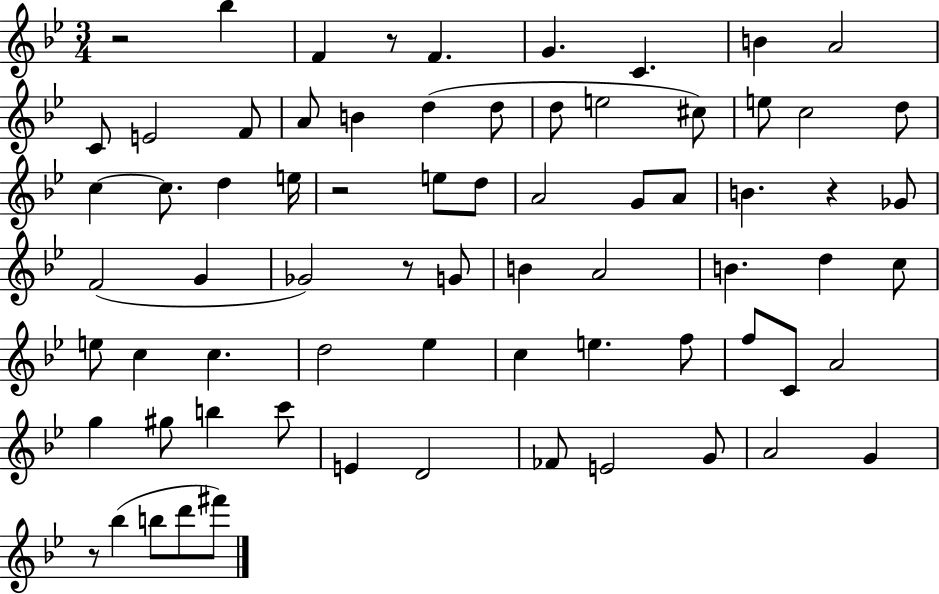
{
  \clef treble
  \numericTimeSignature
  \time 3/4
  \key bes \major
  r2 bes''4 | f'4 r8 f'4. | g'4. c'4. | b'4 a'2 | \break c'8 e'2 f'8 | a'8 b'4 d''4( d''8 | d''8 e''2 cis''8) | e''8 c''2 d''8 | \break c''4~ c''8. d''4 e''16 | r2 e''8 d''8 | a'2 g'8 a'8 | b'4. r4 ges'8 | \break f'2( g'4 | ges'2) r8 g'8 | b'4 a'2 | b'4. d''4 c''8 | \break e''8 c''4 c''4. | d''2 ees''4 | c''4 e''4. f''8 | f''8 c'8 a'2 | \break g''4 gis''8 b''4 c'''8 | e'4 d'2 | fes'8 e'2 g'8 | a'2 g'4 | \break r8 bes''4( b''8 d'''8 fis'''8) | \bar "|."
}